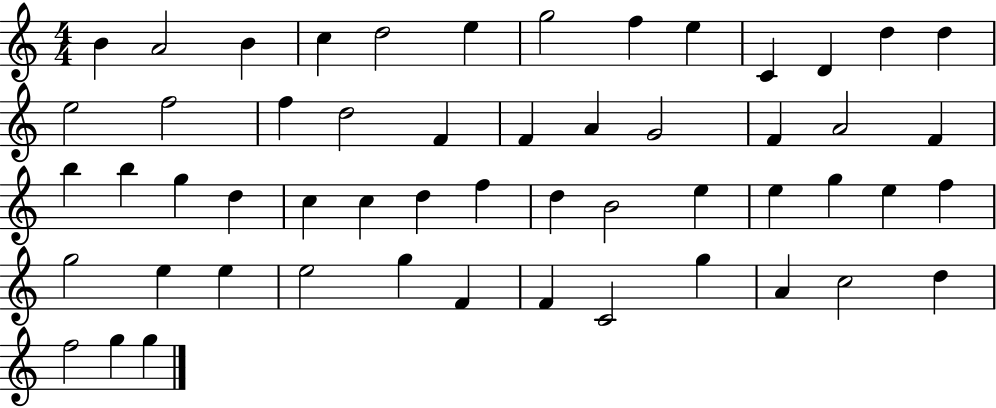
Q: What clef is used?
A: treble